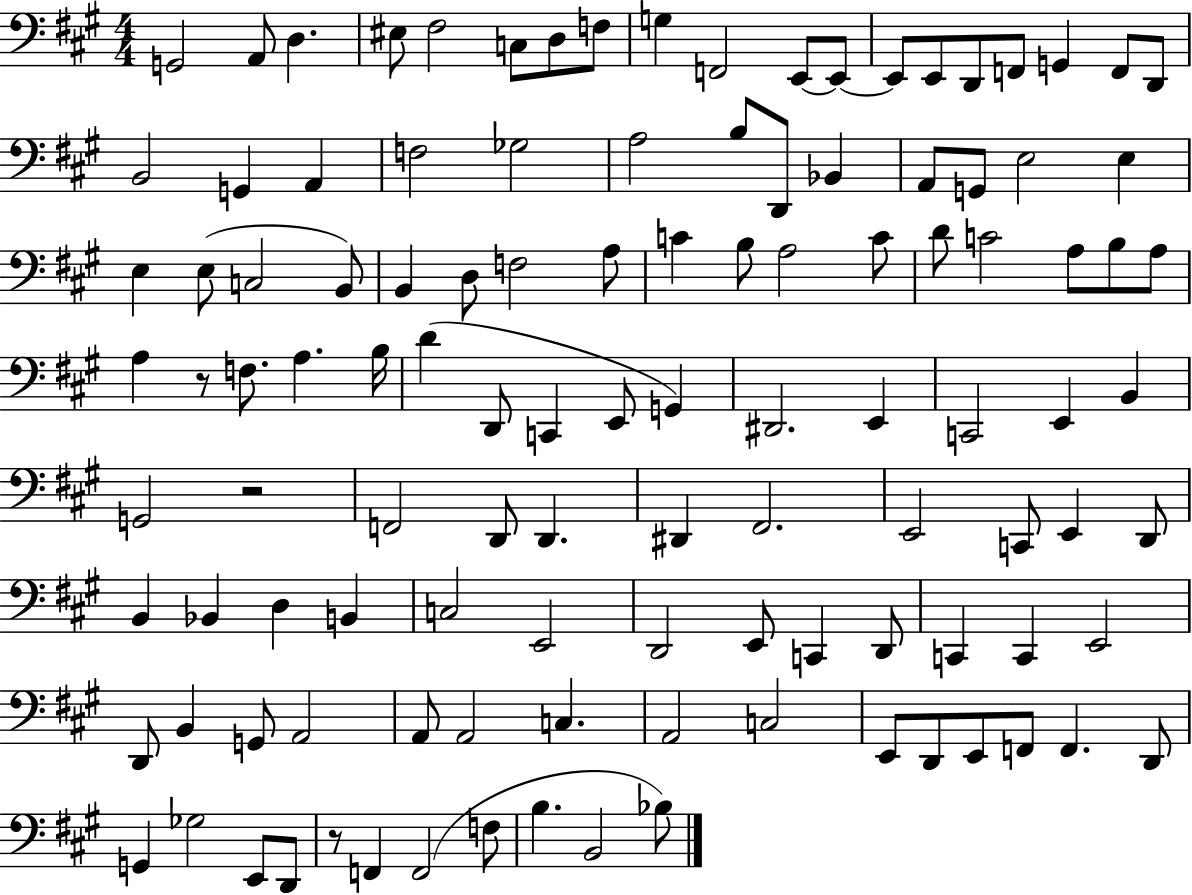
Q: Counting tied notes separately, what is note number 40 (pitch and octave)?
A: A3